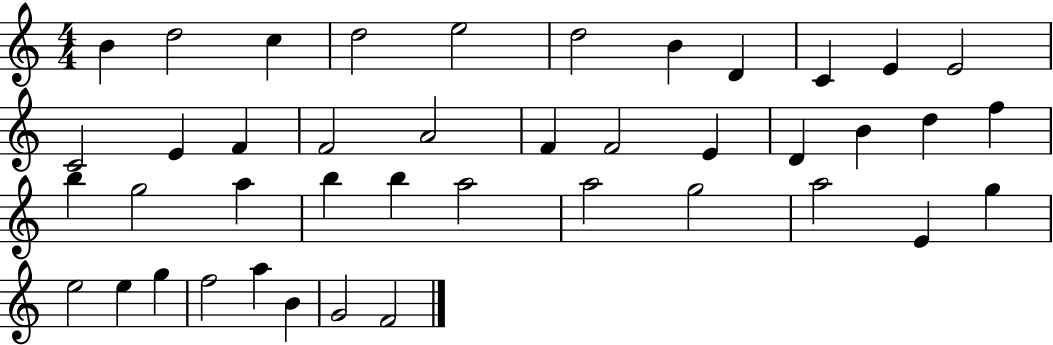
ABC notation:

X:1
T:
M:4/4
L:1/8
K:C
B2 d4 c2 | d4 e4 | d4 B2 D2 | C2 E2 E4 |
C4 E2 F2 | F4 A4 | F2 F4 E2 | D2 B2 d2 f2 |
b2 g4 a2 | b2 b2 a4 | a4 g4 | a4 E2 g2 |
e4 e2 g2 | f4 a2 B2 | G4 F4 |]